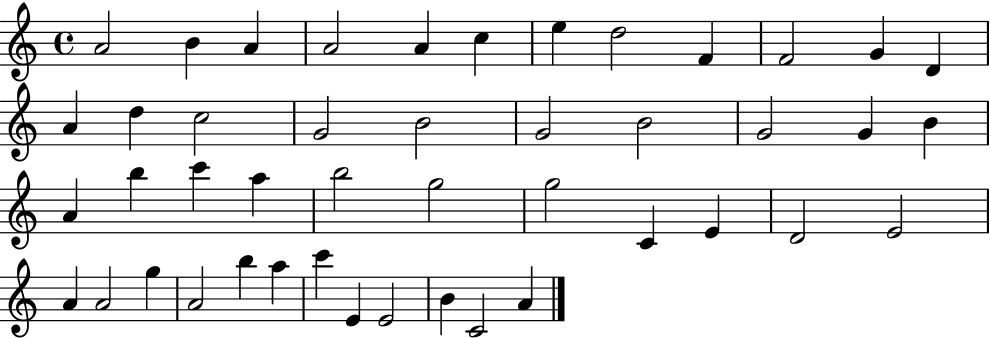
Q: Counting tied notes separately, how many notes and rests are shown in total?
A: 45